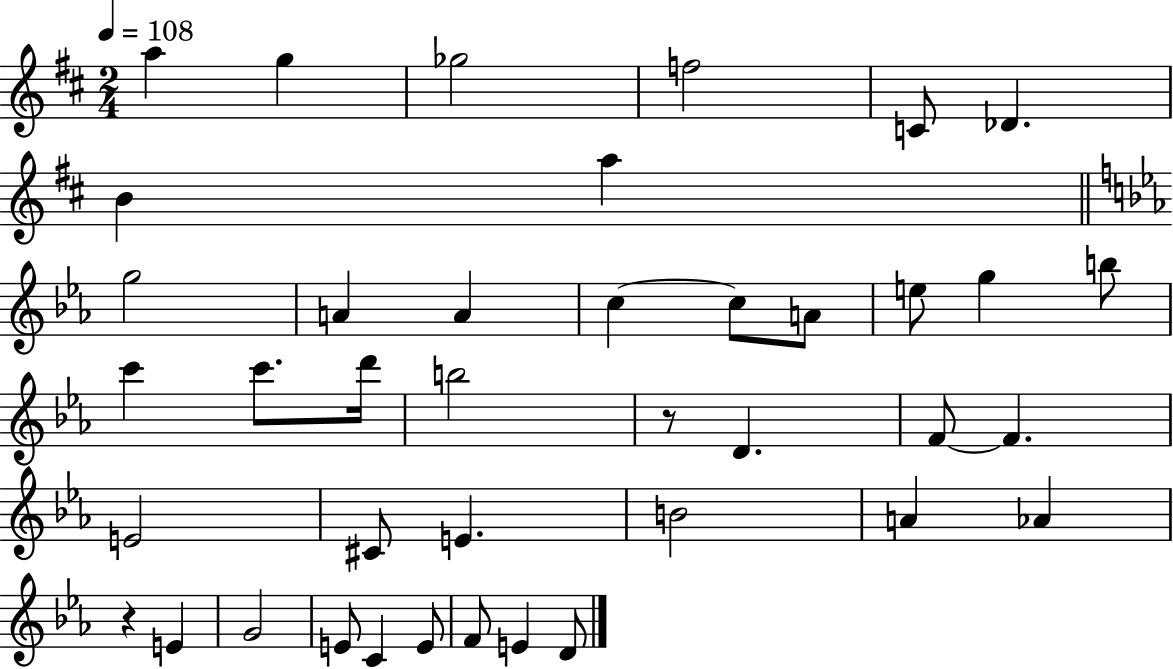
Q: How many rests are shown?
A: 2